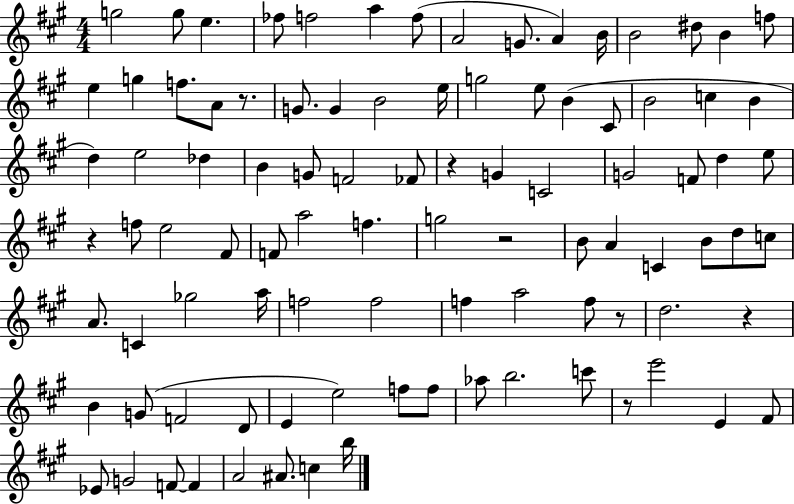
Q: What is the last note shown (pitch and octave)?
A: B5